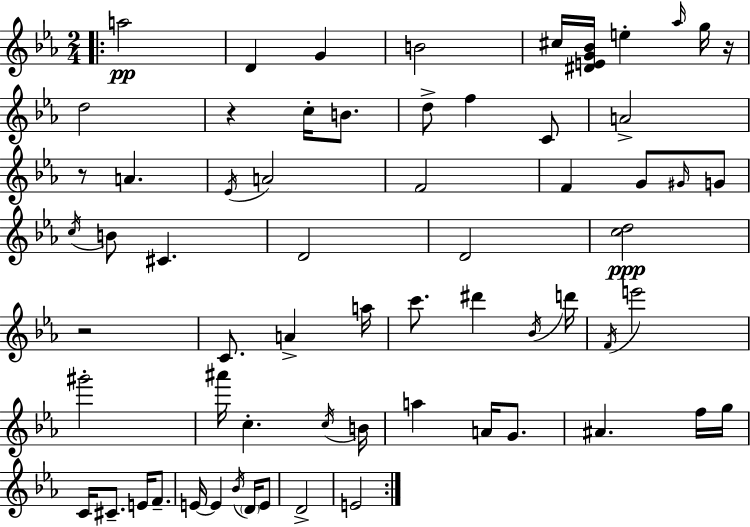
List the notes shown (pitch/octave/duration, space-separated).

A5/h D4/q G4/q B4/h C#5/s [D#4,E4,G4,Bb4]/s E5/q {Ab5/s} G5/s R/s D5/h R/q C5/s B4/e. D5/e F5/q C4/e A4/h R/e A4/q. {Eb4/s} A4/h F4/h F4/q G4/e {G#4/s} G4/e {C5/s} B4/e C#4/q. D4/h D4/h [C5,D5]/h R/h C4/e. A4/q A5/s C6/e. D#6/q {Bb4/s} D6/s {F4/s} E6/h G#6/h A#6/s C5/q. {C5/s} B4/s A5/q A4/s G4/e. A#4/q. F5/s G5/s C4/s C#4/e. E4/s F4/e. E4/s E4/q {Bb4/s} D4/s E4/e D4/h E4/h